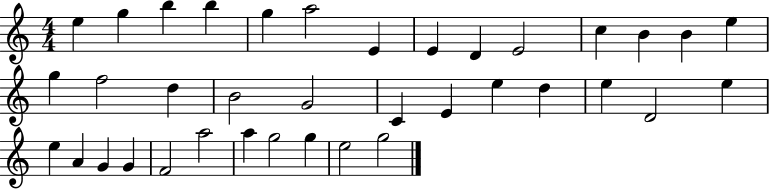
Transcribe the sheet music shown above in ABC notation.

X:1
T:
M:4/4
L:1/8
K:C
e2 g2 b2 b2 | g2 a4 E2 | E2 D2 E4 | c2 B2 B2 e2 |
g2 f4 d2 | B4 G4 | C2 E2 e2 d2 | e2 D4 e2 |
e2 A2 G2 G2 | F4 a4 | a2 g4 g2 | e4 g4 |]